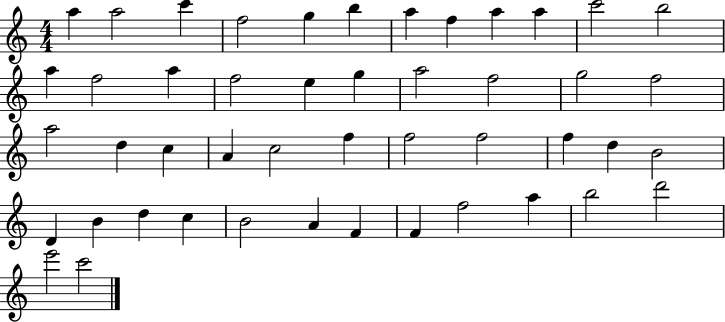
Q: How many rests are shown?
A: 0